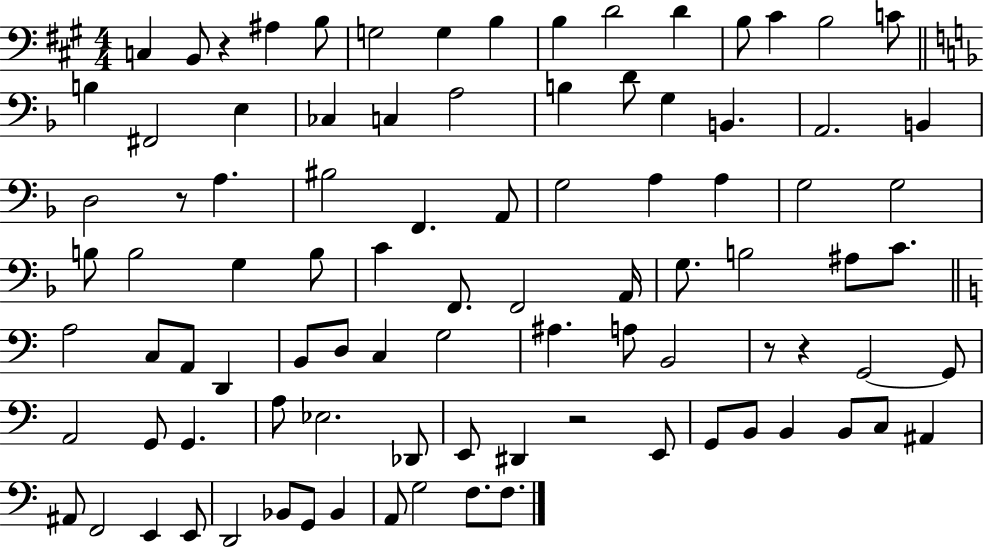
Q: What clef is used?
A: bass